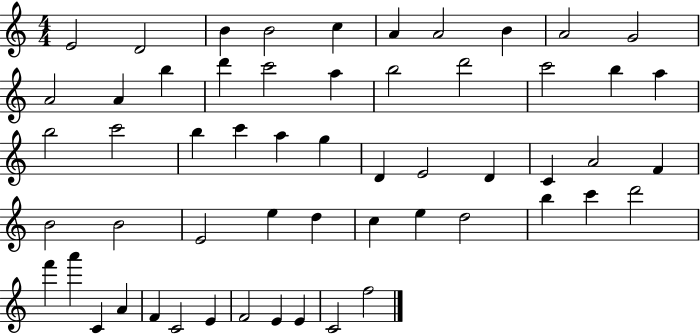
E4/h D4/h B4/q B4/h C5/q A4/q A4/h B4/q A4/h G4/h A4/h A4/q B5/q D6/q C6/h A5/q B5/h D6/h C6/h B5/q A5/q B5/h C6/h B5/q C6/q A5/q G5/q D4/q E4/h D4/q C4/q A4/h F4/q B4/h B4/h E4/h E5/q D5/q C5/q E5/q D5/h B5/q C6/q D6/h F6/q A6/q C4/q A4/q F4/q C4/h E4/q F4/h E4/q E4/q C4/h F5/h